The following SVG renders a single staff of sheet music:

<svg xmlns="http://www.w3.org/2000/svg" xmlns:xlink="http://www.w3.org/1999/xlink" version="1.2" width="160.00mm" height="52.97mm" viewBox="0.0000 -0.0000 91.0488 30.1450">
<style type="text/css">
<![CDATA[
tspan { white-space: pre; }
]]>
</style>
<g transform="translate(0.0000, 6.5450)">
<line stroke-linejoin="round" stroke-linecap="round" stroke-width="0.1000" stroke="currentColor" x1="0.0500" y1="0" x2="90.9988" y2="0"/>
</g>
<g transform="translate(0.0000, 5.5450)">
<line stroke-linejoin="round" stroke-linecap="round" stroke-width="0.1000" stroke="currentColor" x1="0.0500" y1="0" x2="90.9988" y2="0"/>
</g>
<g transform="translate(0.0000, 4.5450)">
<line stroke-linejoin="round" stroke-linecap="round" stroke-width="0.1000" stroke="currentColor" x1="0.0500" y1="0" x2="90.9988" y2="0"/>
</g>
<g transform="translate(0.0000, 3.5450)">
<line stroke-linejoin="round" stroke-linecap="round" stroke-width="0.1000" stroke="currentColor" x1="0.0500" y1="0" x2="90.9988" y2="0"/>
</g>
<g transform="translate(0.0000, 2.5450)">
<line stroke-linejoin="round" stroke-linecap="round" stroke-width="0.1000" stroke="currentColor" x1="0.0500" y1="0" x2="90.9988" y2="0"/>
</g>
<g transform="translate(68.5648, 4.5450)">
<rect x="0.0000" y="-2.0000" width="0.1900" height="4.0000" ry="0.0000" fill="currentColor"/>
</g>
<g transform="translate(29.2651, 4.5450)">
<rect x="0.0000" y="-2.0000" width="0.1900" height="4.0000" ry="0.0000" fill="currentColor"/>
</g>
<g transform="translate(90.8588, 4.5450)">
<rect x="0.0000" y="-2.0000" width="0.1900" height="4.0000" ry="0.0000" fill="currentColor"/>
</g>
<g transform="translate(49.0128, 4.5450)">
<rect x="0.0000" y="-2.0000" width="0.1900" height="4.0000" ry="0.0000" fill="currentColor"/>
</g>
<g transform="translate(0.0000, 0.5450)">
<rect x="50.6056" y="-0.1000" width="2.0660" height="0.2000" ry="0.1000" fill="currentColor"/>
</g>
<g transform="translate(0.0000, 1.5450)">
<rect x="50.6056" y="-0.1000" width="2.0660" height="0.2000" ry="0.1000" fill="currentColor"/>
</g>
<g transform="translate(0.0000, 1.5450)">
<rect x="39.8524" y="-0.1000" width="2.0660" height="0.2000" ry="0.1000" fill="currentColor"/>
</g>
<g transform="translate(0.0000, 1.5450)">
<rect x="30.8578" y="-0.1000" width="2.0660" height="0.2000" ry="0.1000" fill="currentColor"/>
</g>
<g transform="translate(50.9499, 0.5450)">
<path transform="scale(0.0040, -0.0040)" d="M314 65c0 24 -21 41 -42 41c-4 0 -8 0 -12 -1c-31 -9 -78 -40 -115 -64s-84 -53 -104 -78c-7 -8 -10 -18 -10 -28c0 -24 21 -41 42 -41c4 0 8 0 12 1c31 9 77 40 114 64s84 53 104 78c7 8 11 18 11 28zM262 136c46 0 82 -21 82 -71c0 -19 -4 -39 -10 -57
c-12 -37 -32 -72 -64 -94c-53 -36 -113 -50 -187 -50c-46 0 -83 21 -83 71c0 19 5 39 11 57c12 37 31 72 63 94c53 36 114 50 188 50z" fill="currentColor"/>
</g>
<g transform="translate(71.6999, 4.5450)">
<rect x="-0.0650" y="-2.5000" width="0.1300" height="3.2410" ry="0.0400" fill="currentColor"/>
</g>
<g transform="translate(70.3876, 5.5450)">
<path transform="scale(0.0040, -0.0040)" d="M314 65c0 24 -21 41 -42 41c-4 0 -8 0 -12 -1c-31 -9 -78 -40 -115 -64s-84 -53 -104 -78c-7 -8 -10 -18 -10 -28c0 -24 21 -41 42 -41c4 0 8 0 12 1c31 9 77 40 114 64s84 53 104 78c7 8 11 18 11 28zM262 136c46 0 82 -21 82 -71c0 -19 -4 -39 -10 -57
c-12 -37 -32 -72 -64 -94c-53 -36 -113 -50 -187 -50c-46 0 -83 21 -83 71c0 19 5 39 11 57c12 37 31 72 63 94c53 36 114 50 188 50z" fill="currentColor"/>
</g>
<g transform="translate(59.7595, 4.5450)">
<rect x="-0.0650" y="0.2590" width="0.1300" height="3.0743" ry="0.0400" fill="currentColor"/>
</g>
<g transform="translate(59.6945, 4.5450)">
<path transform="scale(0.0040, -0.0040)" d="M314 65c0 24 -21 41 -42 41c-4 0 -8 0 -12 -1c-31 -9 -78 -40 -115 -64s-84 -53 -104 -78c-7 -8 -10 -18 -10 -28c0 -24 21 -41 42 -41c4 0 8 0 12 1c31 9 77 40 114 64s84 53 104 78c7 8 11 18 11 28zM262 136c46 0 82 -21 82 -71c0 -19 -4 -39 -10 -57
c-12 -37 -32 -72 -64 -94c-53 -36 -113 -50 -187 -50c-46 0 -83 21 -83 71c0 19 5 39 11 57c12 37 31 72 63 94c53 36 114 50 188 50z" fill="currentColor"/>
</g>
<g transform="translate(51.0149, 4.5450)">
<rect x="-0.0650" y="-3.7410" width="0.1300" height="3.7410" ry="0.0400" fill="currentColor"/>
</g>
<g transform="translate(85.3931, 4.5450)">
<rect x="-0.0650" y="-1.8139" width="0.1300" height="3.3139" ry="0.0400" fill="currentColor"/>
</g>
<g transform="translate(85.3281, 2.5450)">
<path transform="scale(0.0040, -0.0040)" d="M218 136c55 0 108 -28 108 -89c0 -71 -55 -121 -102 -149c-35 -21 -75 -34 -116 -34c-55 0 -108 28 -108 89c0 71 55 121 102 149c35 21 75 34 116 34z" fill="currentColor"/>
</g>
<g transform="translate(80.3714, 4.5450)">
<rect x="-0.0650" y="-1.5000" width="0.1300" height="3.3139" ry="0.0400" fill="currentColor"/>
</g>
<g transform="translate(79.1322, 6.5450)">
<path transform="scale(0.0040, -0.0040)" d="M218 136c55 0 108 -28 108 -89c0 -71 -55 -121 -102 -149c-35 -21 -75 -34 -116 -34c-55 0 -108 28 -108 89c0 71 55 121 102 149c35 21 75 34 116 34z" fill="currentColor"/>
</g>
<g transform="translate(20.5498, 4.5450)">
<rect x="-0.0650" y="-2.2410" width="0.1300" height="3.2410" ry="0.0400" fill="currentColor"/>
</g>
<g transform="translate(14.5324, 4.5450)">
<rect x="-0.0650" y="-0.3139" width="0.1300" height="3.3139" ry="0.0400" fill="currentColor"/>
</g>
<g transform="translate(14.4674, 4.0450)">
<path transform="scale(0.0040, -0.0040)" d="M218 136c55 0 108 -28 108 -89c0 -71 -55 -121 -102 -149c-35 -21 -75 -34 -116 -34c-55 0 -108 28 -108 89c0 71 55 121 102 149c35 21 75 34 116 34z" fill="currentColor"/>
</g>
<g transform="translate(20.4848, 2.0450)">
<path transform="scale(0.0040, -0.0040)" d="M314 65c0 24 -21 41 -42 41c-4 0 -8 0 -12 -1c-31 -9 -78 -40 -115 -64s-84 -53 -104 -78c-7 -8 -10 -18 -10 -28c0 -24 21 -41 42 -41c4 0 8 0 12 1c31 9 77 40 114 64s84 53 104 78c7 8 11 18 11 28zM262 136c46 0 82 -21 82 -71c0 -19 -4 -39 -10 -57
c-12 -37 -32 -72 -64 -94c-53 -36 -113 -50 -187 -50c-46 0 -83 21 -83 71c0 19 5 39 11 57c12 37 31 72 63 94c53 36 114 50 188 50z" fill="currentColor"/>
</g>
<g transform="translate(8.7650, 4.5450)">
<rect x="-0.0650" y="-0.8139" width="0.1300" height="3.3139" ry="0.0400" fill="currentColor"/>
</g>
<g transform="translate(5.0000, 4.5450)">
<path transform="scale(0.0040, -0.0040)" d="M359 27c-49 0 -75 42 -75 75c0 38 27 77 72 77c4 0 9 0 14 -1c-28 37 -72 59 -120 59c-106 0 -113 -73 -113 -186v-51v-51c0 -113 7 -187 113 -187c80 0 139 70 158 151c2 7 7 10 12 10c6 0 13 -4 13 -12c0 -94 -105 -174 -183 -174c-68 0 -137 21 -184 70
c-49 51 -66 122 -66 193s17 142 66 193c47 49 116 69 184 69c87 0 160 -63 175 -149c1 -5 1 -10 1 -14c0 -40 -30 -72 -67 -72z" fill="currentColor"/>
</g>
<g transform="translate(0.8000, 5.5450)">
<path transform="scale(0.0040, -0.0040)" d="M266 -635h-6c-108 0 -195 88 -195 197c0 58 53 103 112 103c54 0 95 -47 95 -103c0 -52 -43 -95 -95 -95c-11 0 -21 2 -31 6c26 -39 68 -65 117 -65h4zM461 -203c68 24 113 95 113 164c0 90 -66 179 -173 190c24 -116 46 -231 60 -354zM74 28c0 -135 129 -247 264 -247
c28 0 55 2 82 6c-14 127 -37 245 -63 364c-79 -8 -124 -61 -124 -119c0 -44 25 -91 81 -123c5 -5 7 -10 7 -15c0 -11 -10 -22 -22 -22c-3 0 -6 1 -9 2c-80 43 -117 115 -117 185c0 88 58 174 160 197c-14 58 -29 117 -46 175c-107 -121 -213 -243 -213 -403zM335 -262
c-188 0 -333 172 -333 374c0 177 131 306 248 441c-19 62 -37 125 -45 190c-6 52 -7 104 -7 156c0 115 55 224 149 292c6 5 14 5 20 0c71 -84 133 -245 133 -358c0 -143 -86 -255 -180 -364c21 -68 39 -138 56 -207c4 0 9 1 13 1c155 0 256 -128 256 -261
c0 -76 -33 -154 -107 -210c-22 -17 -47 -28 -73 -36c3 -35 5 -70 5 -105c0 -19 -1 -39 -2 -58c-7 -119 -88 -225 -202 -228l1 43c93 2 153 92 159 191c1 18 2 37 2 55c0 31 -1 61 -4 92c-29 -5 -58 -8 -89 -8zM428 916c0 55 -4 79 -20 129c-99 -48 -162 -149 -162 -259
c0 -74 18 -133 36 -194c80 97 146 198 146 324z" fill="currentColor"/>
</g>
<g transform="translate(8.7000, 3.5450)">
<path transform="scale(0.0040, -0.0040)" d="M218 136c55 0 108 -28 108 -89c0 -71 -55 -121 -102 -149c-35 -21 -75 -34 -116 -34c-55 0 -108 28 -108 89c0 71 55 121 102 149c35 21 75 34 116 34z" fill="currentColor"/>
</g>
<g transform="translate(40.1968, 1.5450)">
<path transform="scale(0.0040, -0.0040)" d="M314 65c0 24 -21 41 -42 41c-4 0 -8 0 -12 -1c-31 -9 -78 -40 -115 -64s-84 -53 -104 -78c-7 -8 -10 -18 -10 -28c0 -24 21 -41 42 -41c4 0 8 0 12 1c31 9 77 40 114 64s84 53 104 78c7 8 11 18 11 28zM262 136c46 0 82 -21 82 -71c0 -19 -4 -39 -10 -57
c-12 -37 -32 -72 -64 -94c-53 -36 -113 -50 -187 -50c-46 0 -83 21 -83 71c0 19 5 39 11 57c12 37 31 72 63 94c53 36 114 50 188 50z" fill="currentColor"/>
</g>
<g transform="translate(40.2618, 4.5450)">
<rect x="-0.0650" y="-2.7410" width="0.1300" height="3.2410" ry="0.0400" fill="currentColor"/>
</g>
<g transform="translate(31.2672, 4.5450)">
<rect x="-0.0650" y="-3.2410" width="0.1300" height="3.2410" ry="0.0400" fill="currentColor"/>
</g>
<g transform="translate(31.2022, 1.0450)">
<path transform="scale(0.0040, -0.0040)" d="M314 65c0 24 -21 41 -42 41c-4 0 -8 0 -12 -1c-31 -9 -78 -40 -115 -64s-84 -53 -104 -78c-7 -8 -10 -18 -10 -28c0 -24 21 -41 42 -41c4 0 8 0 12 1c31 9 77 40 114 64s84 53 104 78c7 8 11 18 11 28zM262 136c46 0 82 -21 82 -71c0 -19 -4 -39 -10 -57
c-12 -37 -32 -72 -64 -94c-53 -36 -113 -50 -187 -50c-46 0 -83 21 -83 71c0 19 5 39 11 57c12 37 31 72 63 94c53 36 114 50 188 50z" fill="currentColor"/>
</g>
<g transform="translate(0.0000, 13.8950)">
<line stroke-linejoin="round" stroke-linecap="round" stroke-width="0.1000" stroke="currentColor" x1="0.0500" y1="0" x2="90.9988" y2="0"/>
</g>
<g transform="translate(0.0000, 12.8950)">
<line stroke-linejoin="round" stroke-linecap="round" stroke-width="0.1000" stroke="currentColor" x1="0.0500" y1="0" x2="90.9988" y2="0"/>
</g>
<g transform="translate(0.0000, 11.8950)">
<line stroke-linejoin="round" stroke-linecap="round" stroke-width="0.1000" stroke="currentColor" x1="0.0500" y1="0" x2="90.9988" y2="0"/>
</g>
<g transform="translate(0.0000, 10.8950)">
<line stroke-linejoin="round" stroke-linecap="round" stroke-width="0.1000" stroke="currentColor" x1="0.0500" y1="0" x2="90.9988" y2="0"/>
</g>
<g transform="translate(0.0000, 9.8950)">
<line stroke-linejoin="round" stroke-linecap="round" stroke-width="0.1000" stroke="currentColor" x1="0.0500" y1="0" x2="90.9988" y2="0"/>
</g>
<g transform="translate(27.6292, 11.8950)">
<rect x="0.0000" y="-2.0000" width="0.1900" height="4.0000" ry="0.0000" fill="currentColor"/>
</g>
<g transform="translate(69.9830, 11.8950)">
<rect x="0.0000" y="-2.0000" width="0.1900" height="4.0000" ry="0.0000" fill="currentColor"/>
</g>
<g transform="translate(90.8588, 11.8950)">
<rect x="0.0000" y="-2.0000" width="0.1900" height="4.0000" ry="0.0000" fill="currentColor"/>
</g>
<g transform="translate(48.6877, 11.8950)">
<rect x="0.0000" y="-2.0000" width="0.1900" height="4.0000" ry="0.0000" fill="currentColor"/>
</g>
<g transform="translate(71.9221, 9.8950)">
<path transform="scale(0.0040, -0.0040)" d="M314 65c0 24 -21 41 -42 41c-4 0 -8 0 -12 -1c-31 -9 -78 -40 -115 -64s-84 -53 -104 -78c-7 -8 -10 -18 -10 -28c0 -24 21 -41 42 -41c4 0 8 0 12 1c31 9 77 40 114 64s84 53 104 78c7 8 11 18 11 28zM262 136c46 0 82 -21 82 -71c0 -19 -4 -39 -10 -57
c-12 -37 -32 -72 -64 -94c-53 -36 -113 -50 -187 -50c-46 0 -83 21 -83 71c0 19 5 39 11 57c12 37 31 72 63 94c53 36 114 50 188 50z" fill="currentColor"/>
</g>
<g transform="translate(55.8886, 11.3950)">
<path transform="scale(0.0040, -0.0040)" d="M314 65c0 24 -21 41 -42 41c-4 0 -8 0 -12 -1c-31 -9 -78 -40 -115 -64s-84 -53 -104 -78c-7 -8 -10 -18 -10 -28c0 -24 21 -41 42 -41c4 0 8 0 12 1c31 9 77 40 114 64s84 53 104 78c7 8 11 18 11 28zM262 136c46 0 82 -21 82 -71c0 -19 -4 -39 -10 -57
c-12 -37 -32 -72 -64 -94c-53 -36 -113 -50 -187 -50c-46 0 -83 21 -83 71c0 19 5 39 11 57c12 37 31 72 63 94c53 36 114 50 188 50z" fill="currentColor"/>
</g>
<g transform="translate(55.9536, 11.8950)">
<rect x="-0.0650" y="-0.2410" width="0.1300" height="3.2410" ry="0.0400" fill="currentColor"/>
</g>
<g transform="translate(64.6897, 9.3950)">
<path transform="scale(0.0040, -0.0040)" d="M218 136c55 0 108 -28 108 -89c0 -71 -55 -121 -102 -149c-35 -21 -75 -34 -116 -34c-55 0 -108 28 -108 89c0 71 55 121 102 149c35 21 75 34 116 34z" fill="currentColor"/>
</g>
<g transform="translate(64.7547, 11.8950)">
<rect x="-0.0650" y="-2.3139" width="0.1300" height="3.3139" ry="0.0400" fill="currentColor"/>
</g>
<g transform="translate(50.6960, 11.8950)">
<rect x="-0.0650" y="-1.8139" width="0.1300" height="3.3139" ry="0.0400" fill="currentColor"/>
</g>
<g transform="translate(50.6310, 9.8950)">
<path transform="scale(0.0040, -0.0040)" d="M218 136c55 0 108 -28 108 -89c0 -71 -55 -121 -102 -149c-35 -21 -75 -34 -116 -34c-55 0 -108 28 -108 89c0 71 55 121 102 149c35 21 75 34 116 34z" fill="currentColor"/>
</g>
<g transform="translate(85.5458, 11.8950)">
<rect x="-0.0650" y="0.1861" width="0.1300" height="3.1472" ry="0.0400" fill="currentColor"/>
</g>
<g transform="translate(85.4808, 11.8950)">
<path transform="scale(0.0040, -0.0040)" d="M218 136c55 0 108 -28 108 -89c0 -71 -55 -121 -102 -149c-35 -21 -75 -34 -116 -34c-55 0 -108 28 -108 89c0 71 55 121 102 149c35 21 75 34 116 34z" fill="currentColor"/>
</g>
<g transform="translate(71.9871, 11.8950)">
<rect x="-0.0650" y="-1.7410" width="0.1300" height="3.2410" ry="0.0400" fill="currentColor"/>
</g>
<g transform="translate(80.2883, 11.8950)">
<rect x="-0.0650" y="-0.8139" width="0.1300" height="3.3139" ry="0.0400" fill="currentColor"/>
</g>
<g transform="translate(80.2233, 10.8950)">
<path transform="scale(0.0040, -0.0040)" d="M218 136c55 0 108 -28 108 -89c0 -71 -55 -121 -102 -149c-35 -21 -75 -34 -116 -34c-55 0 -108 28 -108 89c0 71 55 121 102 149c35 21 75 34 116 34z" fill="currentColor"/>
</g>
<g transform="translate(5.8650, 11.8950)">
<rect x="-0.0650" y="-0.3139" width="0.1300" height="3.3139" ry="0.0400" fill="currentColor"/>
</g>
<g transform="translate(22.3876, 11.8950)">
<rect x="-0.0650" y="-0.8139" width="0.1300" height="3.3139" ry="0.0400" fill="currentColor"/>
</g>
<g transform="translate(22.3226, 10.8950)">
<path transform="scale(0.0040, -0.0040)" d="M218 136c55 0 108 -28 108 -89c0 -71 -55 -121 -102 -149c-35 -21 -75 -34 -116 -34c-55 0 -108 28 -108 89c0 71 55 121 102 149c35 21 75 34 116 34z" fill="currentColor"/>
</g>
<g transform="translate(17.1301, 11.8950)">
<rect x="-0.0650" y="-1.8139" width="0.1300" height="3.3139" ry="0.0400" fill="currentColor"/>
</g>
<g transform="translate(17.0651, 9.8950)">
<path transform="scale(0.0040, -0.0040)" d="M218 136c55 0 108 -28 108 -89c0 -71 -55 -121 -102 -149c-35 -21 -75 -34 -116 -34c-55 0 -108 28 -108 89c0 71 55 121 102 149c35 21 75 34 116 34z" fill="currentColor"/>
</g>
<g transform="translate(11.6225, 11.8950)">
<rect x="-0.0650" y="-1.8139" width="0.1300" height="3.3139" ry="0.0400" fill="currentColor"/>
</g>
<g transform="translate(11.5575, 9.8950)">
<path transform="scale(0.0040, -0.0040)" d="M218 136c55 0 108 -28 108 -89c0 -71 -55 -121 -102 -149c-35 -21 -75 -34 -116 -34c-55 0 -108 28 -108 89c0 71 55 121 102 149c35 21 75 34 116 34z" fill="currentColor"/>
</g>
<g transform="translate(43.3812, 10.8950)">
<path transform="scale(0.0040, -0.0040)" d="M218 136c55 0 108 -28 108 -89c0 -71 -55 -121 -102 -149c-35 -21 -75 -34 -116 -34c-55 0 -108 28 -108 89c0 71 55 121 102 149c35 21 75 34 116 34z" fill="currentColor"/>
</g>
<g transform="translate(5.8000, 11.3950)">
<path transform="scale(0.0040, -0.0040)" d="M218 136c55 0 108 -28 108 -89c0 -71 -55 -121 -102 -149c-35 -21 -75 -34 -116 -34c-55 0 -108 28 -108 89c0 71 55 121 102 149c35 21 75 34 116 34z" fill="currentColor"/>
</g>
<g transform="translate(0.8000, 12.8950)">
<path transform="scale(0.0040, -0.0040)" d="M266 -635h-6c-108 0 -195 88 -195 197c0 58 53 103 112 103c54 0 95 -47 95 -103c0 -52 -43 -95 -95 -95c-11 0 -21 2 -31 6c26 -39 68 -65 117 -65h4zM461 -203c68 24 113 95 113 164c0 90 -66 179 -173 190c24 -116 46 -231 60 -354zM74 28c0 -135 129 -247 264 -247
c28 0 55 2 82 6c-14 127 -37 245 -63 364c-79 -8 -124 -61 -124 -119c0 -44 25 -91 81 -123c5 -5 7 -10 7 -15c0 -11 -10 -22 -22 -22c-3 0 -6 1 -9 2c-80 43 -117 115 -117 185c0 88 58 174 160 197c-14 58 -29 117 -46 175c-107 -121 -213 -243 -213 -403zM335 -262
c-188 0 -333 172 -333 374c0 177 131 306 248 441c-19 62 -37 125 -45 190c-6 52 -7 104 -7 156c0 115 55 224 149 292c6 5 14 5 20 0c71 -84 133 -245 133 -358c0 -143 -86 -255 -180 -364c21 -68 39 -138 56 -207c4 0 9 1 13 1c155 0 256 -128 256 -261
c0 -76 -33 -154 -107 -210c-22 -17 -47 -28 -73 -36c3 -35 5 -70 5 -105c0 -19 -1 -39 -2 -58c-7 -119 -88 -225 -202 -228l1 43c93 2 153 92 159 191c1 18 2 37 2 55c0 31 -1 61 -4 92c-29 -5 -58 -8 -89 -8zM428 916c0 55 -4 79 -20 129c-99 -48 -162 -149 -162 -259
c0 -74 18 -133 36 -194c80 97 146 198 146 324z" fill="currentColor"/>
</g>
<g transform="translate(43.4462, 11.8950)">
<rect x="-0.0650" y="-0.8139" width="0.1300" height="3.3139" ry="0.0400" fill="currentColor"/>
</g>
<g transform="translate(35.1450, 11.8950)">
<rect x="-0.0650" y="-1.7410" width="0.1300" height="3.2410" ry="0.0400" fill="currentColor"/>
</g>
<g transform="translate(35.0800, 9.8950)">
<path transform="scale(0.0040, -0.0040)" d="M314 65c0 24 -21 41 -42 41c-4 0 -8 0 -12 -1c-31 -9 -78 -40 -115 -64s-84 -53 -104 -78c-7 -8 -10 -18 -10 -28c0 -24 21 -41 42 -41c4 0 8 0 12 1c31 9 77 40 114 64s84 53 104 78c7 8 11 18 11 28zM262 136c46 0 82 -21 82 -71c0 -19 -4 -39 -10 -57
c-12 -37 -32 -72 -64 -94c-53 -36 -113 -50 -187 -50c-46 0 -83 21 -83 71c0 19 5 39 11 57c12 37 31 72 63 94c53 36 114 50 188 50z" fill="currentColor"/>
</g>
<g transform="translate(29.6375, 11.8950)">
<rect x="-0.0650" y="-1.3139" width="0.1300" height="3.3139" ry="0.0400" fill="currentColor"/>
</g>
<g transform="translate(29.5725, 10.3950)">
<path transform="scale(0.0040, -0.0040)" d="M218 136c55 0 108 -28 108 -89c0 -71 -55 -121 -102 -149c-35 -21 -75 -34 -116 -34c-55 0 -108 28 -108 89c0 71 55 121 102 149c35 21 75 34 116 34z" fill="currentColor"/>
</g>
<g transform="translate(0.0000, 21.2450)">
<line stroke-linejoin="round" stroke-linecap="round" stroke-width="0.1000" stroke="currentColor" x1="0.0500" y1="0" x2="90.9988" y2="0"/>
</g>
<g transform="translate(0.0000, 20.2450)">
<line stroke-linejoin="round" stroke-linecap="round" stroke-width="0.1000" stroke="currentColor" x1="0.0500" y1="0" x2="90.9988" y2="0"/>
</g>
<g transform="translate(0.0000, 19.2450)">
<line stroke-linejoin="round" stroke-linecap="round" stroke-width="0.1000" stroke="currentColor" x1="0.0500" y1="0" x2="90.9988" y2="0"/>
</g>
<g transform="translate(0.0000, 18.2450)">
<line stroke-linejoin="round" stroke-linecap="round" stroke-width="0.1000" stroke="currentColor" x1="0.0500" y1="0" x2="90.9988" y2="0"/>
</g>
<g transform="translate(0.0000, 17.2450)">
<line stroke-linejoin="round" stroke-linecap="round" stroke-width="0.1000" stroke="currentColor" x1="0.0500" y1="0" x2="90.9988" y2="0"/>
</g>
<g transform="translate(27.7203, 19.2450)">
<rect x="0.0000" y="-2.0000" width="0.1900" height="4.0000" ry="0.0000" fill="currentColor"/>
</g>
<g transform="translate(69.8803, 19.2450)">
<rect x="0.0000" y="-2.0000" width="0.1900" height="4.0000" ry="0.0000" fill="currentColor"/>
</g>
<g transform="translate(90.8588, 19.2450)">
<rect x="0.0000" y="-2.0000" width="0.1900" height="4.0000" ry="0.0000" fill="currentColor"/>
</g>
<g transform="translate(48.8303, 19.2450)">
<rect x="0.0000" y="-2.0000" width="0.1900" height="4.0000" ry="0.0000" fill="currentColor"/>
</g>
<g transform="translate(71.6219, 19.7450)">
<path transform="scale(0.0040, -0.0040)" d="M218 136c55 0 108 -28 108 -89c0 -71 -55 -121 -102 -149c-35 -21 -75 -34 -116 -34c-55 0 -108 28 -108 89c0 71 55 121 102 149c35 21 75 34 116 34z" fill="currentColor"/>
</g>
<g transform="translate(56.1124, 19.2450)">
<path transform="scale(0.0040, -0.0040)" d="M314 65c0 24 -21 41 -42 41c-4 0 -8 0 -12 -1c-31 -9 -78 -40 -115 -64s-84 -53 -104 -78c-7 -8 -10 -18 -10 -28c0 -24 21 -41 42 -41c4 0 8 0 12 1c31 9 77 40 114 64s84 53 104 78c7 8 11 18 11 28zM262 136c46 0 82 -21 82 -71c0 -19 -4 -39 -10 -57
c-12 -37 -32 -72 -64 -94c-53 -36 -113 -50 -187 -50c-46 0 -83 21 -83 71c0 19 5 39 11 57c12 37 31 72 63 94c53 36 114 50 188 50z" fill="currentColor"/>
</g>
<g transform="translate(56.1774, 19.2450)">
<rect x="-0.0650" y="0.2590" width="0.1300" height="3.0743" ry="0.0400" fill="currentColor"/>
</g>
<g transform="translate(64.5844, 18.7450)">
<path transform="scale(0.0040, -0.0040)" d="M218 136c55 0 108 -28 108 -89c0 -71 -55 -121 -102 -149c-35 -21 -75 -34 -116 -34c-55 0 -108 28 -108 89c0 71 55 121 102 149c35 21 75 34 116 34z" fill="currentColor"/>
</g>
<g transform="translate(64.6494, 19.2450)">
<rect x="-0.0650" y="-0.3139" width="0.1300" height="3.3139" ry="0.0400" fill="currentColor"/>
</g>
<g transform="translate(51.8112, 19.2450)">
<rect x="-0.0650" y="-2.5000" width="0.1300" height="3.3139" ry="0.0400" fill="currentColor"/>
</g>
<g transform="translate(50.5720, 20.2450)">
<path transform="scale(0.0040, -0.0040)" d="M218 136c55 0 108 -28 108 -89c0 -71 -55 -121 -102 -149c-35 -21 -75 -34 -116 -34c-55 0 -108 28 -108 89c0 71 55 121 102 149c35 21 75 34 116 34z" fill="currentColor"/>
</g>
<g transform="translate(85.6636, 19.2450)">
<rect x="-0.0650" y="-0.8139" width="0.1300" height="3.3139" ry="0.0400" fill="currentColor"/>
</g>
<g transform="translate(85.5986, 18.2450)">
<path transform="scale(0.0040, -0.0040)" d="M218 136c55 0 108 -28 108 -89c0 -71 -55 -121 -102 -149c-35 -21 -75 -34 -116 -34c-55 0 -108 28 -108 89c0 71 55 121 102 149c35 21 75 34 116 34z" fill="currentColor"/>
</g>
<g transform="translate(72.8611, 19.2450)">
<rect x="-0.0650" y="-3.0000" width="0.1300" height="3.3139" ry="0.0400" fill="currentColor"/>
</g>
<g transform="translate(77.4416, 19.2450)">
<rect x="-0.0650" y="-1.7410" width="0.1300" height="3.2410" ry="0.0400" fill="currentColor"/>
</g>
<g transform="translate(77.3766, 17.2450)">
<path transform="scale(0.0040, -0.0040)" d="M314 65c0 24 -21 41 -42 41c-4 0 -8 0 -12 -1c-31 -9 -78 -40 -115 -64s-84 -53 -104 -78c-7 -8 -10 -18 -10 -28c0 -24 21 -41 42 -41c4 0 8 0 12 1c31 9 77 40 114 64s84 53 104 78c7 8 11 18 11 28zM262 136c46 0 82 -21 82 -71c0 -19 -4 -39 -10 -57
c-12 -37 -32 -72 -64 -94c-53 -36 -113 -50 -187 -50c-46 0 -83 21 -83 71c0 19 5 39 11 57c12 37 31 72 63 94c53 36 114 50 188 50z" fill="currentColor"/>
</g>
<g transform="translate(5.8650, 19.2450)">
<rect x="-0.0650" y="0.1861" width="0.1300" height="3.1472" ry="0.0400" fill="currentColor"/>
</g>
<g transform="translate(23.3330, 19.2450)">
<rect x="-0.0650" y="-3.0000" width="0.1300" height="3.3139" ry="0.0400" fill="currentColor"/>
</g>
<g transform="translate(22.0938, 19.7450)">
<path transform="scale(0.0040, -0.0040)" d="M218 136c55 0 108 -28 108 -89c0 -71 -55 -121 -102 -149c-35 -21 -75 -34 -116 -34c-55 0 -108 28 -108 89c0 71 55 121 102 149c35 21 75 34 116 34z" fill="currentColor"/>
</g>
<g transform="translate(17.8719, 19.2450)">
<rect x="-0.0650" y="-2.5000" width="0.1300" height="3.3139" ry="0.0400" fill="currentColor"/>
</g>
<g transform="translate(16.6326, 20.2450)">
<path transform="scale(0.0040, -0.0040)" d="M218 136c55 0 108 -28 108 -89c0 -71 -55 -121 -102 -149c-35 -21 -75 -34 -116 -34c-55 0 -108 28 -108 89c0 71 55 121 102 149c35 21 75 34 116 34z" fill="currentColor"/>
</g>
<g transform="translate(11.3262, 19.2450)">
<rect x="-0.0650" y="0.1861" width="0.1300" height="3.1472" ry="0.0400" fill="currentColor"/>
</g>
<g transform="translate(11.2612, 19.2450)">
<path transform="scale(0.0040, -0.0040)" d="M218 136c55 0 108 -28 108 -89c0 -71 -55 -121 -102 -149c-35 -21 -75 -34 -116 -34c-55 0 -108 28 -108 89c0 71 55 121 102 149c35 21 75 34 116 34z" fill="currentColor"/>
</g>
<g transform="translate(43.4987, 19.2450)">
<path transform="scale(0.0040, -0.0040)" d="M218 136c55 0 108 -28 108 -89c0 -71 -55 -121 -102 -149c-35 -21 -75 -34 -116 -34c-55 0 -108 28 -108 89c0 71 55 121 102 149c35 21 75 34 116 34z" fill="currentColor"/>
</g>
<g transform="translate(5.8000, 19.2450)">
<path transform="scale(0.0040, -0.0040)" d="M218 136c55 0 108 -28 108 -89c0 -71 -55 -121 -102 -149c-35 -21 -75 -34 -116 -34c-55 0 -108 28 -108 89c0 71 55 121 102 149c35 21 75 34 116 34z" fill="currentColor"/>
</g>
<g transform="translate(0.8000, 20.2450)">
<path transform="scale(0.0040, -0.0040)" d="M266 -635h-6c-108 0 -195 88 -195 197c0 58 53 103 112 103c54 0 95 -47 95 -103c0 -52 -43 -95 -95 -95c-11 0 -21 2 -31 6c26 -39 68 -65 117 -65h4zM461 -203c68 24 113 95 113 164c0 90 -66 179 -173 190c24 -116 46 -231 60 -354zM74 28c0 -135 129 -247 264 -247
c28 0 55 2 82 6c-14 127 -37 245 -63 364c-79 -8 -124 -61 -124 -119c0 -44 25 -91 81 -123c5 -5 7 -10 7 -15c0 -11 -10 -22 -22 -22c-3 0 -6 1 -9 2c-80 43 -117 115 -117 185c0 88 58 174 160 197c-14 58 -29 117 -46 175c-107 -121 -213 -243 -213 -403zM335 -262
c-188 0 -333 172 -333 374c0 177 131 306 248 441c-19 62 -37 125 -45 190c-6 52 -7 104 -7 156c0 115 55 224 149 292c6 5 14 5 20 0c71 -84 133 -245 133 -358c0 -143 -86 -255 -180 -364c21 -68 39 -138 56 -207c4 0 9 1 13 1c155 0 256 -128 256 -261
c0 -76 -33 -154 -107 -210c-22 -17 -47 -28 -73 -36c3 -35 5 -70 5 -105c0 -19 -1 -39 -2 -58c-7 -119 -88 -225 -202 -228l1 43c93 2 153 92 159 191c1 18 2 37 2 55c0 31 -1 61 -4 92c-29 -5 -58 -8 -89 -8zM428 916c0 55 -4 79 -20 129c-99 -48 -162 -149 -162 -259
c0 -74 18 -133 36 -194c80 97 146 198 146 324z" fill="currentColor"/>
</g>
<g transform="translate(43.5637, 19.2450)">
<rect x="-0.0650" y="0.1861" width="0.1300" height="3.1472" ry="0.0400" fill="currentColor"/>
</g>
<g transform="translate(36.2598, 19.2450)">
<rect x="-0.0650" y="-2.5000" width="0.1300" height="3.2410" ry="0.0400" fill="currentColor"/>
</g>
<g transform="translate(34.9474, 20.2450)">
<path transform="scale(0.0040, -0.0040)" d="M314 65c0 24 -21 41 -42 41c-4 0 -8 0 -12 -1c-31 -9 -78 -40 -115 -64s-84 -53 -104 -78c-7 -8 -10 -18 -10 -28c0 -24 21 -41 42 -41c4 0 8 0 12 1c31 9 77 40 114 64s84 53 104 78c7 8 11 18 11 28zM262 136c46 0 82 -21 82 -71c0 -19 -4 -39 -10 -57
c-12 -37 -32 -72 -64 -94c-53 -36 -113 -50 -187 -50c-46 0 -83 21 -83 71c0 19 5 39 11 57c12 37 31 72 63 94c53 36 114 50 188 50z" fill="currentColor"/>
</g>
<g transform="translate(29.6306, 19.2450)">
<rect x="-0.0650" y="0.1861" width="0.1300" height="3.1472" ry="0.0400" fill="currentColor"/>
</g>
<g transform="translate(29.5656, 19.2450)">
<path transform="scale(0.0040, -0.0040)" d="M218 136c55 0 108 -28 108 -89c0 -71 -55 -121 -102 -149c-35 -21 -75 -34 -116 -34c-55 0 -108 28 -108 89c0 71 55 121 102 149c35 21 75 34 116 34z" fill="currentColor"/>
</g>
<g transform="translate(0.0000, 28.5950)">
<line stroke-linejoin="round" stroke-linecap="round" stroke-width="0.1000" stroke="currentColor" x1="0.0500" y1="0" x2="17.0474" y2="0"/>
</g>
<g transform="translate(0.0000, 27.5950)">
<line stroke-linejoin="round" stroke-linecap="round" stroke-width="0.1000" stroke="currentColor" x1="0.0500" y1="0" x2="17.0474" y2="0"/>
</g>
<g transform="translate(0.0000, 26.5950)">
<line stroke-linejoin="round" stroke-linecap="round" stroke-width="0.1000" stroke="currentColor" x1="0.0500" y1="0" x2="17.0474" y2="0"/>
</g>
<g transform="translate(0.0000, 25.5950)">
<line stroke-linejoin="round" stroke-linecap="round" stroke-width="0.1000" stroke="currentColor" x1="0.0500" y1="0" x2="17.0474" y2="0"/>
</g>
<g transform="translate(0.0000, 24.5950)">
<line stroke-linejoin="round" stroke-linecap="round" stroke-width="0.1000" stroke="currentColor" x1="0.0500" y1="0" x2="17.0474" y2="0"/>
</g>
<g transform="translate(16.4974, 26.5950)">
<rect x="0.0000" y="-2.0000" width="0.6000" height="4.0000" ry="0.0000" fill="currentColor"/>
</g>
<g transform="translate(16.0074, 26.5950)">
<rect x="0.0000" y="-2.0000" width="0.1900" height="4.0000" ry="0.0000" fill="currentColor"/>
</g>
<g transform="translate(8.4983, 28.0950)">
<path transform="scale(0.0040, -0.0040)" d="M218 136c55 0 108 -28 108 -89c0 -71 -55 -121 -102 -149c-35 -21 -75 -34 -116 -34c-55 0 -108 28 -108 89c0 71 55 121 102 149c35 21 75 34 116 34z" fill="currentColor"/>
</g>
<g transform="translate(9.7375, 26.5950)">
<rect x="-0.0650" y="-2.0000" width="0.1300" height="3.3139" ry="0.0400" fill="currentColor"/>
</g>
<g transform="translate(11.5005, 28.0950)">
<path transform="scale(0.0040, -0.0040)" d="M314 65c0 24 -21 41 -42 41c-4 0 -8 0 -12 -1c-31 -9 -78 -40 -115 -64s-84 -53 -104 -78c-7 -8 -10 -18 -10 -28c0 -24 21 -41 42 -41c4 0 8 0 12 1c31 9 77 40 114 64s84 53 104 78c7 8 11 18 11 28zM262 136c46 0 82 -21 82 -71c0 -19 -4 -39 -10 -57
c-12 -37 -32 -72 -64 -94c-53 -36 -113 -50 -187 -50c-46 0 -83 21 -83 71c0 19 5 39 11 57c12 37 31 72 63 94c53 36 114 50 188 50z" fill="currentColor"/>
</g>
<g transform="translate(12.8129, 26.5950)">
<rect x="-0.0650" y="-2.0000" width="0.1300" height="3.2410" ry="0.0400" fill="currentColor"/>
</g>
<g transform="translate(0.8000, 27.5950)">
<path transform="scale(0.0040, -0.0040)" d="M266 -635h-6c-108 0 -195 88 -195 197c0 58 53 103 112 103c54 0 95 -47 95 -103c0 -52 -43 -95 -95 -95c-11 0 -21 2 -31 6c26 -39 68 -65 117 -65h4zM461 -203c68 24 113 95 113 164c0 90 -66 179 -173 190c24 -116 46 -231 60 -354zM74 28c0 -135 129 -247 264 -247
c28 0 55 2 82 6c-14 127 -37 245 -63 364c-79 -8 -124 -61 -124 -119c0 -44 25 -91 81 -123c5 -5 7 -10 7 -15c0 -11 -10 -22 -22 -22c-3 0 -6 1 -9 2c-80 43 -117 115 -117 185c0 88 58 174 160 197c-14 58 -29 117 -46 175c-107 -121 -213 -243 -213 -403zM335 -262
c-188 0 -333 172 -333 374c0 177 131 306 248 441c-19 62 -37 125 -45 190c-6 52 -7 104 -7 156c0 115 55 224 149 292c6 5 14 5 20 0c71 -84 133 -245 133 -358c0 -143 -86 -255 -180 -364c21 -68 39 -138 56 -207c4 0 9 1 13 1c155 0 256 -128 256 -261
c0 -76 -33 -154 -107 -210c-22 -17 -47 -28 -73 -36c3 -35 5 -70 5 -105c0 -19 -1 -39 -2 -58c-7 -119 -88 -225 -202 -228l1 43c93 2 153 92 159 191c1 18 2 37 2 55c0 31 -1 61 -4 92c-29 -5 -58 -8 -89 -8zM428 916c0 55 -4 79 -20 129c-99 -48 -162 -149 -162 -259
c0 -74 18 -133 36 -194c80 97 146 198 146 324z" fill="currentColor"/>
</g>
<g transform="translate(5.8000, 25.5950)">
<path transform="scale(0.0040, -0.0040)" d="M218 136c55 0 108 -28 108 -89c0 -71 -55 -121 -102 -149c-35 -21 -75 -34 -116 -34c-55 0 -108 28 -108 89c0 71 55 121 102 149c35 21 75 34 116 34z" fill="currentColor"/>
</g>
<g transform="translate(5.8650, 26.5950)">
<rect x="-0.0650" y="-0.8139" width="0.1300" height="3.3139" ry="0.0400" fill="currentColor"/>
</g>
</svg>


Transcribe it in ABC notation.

X:1
T:
M:C
L:1/8
K:C
d2 c2 g4 | b4 a4 | c'4 B4 | G4 E2 f2 |
c2 f2 f2 d2 | e2 f4 d2 | f2 c4 g2 | f4 d2 B2 |
B2 B2 G2 A2 | B2 G4 B2 | G2 B4 c2 | A2 f4 d2 |
d2 F2 F4 |]